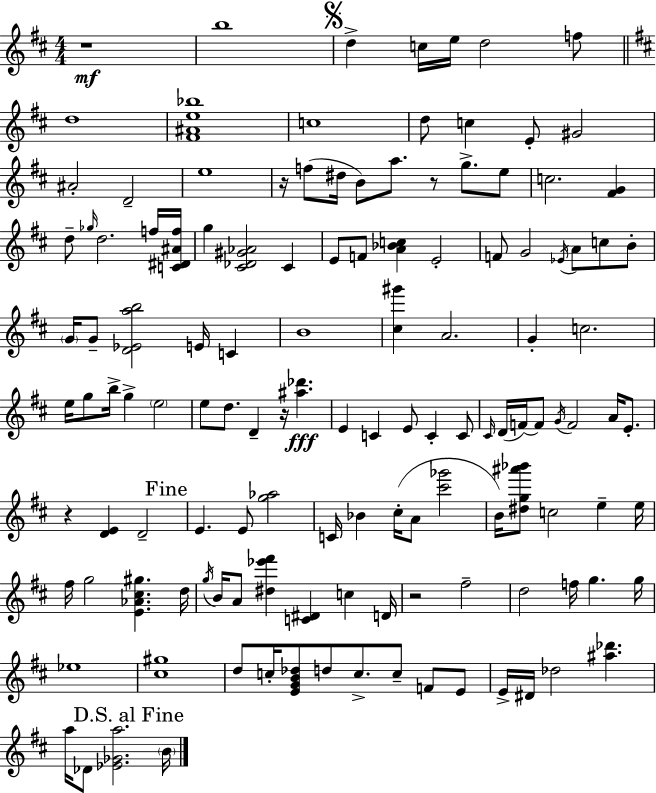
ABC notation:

X:1
T:
M:4/4
L:1/8
K:D
!mf!z8 | b8 !segno!| !accent!d2 =c/2 e/2 d4 =f ||
K:D
d8 | [F^Ae_b]8 | =c8 | d =c2 .E ^G4 |
.^A4 !tenuto!D4 | e8 | z/2 (=f ^d/2 B) a3/2 z !accent!g3/2 e | =c6 [FG]2 |
!tenuto!d {_g/2} d6 =f/2 [=C^D^A=f]/2 | g2 [C_D^G_A]4 C2 | E =F [A_B=c]2 .E4 | =F G4 {/_E/2} A =c .B |
G/2 !tenuto!G [D_Eab]4 =E/2 =C2 | B8 | [c^g']2 A6 | .G2 =c6 |
e/2 g !accent!b/2 !accent!g2 e4 | e d3/2 !tenuto!D2 z/2 !fff![^a_d']3 | E2 =C2 E .=C2 =C | {C/2} (D/2 =F/2-) =F {/G/2} =F4 A/2 .E3/2 |
z2 [DE]2 !tenuto!D4 "^Fine"| E3 E [g_a]4 | =C/2 _B2 (.^c/2 A [^c'_g']4 | B/2) [^dg^a'_b'] =c4 !tenuto!e2 e/2 |
f/2 g4 [E_Ac^g]3 d/2 | {/g/2} B/2 A [^d_e'f']2 [=C^D]2 =c2 =D/2 | z4 !tenuto!f4 | d4 =f/2 g3 g/2 |
_e8 | [c^g]8 | d .=c/2 [EGB_d] =d !accent!=c3/2 !tenuto!=c =F E | !accent!E/2 ^D/2 _d4 [^a_d']3 |
a/2 _D [_E_Ga]6 B/2 "^D.S. al Fine"|]